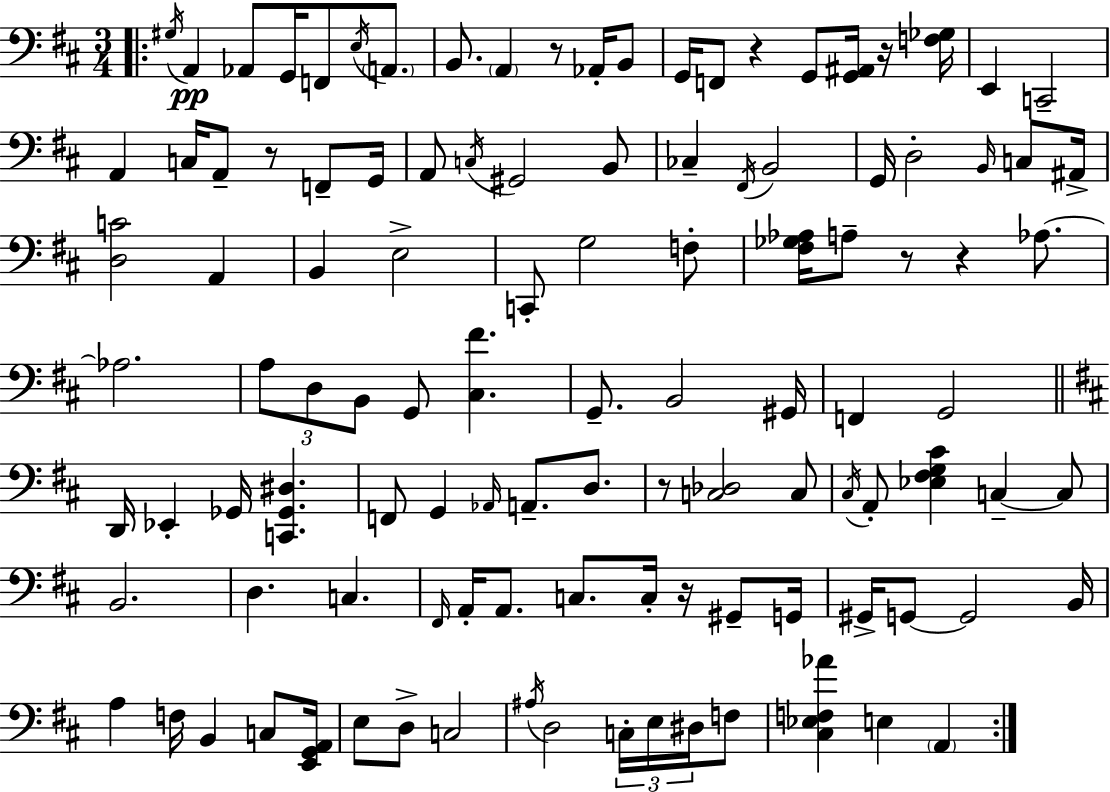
X:1
T:
M:3/4
L:1/8
K:D clef=bass
|: {/^G,/2} !pp!A,,2 _A,, =G,,/2 =F,, {/E,/2} =A,,3/2 | B,,3/2 A,,2 z ._A,,/2 B,, | G,,/2 =F,, z2 G,, [G,,^A,,]/2 z/2 [=F,_G,]/2 | E,,2 !tenuto!=C,,4 |
A,,2 =C,/2 !tenuto!A,, z !tenuto!=F,, G,,/2 | A,, {/=C,/2} ^G,,4 B,, | !tenuto!_C,2 {/F,,/2} B,,4 | G,,/2 .D,4 {B,,/2} =C, !accent!^A,,/2 |
[D,=C]4 A,,2 | B,,2 !accent!E,4 | .=C,, G,4 .=F, | [F,_G,_A,]/2 !tenuto!=A, z z2 _A,3/2- |
_A,6 | (3A, D, B,, G,, [C,F]3 | !tenuto!G,,3/2 B,,4 ^G,,/2 | =F,,2 G,,4 ||
K:D clef=bass
D,,/2 ._E,,2 _G,,/2 [=C,,_G,,^D,]3 | =F,, G,,2 {_A,,/2} !tenuto!=A,,3/2 D,3/2 | z [=C,_D,]4 =C, | {/C,/2} .A,, [_E,F,G,C]2 !tenuto!=C,2- =C, |
B,,6 | D,3 =C,3 | {F,,/2} .A,,/2 A,,3/2 =C,3/2 .=C,/2 z/2 !tenuto!^G,, =G,,/2 | !accent!^G,,/2 =G,,- =G,,4 B,,/2 |
A,2 =F,/2 B,,2 =C, [E,,G,,A,,]/2 | E, !accent!D, =C,4 | {/^A,/2} D,4 (3.=C,/2 E,/2 ^D,/2 =F, | [C,_E,=F,_A]2 =E,2 =A,,2 :|